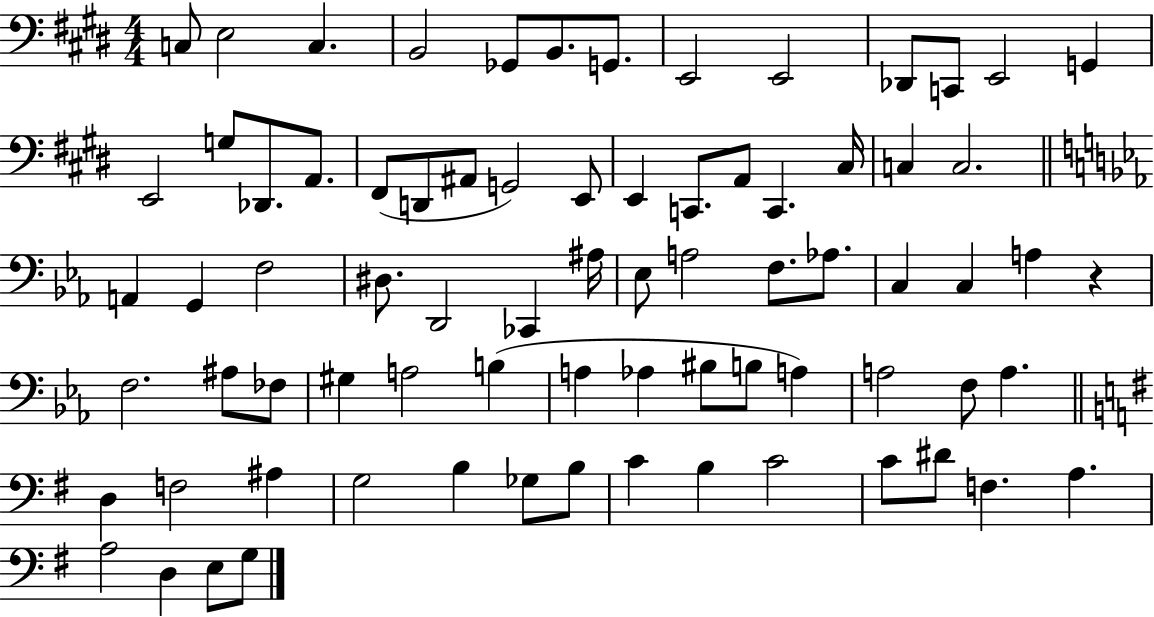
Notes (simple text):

C3/e E3/h C3/q. B2/h Gb2/e B2/e. G2/e. E2/h E2/h Db2/e C2/e E2/h G2/q E2/h G3/e Db2/e. A2/e. F#2/e D2/e A#2/e G2/h E2/e E2/q C2/e. A2/e C2/q. C#3/s C3/q C3/h. A2/q G2/q F3/h D#3/e. D2/h Cb2/q A#3/s Eb3/e A3/h F3/e. Ab3/e. C3/q C3/q A3/q R/q F3/h. A#3/e Fb3/e G#3/q A3/h B3/q A3/q Ab3/q B#3/e B3/e A3/q A3/h F3/e A3/q. D3/q F3/h A#3/q G3/h B3/q Gb3/e B3/e C4/q B3/q C4/h C4/e D#4/e F3/q. A3/q. A3/h D3/q E3/e G3/e